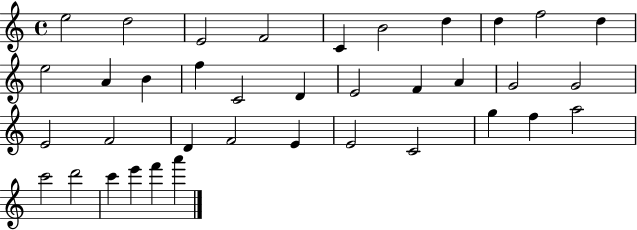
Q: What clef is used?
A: treble